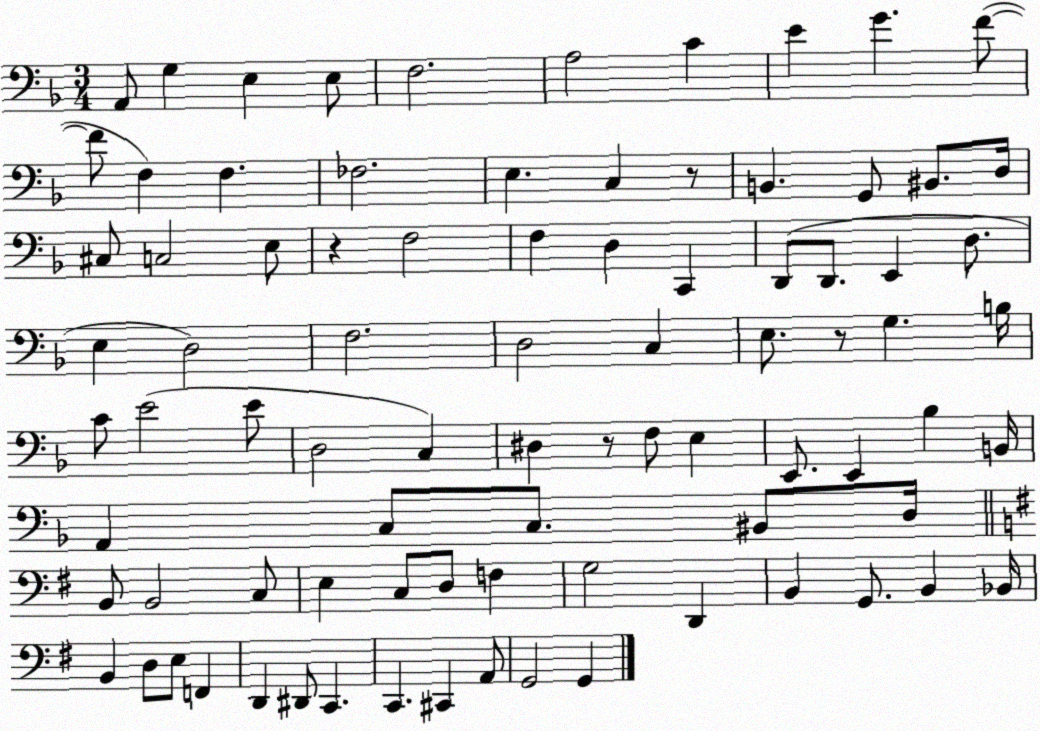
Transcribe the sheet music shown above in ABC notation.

X:1
T:
M:3/4
L:1/8
K:F clef=bass
A,, G,2 E,2 E, | F,6 | A,4 C2 | E2 G3 (F- |
F F,2) F,3 | _F,6 | E,3 C,2 z | =B,,3 G,, ^B,,3/2 D,/2 |
^C, =C,4 E, | z2 F,4 | F,2 D,2 C,,2 | (D,, D,,3/2 E,,2 D,3/2 |
E,2 D,4) | F,6 | D,4 C,2 | E,3/2 z G,3 =B,/2 |
C (E4 E | D,4 C,2) | ^D,2 z F, E,2 | E,,3/2 E,,2 B,2 =B,,/2 |
A,,2 C, C,3/2 ^B,, D,/2 ||
K:G clef=bass
B,, B,,4 C, | E,2 C, D, =F,2 | G,4 D,,2 | B,,2 G,,3/2 B,,2 _B,,/2 |
B,,2 D, E, =F,,2 | D,,2 ^D,, C,,3 | C,,3 ^C,,2 A,, | G,,4 G,,2 |]